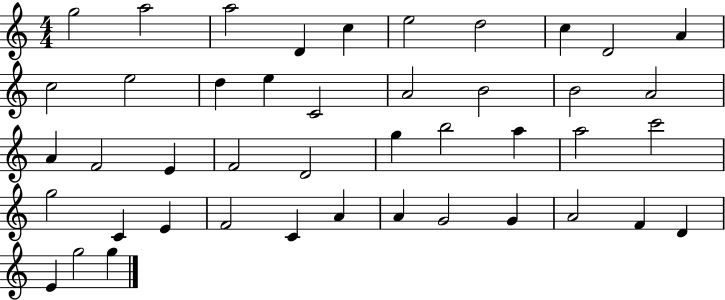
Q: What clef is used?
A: treble